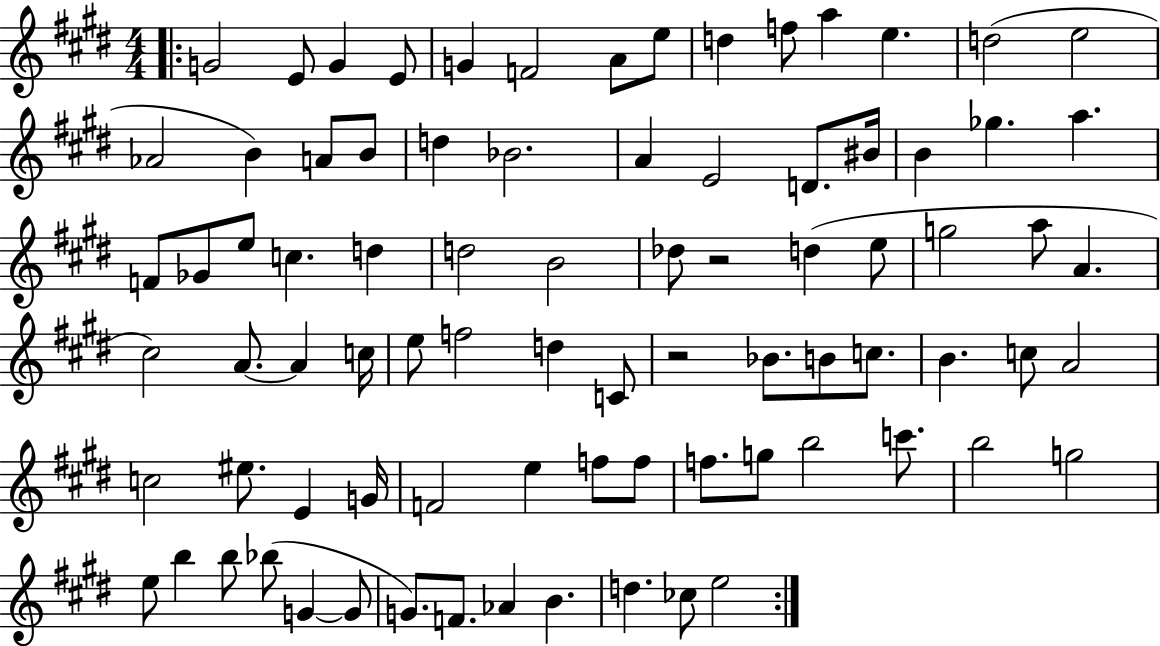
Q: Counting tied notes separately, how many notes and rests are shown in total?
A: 83